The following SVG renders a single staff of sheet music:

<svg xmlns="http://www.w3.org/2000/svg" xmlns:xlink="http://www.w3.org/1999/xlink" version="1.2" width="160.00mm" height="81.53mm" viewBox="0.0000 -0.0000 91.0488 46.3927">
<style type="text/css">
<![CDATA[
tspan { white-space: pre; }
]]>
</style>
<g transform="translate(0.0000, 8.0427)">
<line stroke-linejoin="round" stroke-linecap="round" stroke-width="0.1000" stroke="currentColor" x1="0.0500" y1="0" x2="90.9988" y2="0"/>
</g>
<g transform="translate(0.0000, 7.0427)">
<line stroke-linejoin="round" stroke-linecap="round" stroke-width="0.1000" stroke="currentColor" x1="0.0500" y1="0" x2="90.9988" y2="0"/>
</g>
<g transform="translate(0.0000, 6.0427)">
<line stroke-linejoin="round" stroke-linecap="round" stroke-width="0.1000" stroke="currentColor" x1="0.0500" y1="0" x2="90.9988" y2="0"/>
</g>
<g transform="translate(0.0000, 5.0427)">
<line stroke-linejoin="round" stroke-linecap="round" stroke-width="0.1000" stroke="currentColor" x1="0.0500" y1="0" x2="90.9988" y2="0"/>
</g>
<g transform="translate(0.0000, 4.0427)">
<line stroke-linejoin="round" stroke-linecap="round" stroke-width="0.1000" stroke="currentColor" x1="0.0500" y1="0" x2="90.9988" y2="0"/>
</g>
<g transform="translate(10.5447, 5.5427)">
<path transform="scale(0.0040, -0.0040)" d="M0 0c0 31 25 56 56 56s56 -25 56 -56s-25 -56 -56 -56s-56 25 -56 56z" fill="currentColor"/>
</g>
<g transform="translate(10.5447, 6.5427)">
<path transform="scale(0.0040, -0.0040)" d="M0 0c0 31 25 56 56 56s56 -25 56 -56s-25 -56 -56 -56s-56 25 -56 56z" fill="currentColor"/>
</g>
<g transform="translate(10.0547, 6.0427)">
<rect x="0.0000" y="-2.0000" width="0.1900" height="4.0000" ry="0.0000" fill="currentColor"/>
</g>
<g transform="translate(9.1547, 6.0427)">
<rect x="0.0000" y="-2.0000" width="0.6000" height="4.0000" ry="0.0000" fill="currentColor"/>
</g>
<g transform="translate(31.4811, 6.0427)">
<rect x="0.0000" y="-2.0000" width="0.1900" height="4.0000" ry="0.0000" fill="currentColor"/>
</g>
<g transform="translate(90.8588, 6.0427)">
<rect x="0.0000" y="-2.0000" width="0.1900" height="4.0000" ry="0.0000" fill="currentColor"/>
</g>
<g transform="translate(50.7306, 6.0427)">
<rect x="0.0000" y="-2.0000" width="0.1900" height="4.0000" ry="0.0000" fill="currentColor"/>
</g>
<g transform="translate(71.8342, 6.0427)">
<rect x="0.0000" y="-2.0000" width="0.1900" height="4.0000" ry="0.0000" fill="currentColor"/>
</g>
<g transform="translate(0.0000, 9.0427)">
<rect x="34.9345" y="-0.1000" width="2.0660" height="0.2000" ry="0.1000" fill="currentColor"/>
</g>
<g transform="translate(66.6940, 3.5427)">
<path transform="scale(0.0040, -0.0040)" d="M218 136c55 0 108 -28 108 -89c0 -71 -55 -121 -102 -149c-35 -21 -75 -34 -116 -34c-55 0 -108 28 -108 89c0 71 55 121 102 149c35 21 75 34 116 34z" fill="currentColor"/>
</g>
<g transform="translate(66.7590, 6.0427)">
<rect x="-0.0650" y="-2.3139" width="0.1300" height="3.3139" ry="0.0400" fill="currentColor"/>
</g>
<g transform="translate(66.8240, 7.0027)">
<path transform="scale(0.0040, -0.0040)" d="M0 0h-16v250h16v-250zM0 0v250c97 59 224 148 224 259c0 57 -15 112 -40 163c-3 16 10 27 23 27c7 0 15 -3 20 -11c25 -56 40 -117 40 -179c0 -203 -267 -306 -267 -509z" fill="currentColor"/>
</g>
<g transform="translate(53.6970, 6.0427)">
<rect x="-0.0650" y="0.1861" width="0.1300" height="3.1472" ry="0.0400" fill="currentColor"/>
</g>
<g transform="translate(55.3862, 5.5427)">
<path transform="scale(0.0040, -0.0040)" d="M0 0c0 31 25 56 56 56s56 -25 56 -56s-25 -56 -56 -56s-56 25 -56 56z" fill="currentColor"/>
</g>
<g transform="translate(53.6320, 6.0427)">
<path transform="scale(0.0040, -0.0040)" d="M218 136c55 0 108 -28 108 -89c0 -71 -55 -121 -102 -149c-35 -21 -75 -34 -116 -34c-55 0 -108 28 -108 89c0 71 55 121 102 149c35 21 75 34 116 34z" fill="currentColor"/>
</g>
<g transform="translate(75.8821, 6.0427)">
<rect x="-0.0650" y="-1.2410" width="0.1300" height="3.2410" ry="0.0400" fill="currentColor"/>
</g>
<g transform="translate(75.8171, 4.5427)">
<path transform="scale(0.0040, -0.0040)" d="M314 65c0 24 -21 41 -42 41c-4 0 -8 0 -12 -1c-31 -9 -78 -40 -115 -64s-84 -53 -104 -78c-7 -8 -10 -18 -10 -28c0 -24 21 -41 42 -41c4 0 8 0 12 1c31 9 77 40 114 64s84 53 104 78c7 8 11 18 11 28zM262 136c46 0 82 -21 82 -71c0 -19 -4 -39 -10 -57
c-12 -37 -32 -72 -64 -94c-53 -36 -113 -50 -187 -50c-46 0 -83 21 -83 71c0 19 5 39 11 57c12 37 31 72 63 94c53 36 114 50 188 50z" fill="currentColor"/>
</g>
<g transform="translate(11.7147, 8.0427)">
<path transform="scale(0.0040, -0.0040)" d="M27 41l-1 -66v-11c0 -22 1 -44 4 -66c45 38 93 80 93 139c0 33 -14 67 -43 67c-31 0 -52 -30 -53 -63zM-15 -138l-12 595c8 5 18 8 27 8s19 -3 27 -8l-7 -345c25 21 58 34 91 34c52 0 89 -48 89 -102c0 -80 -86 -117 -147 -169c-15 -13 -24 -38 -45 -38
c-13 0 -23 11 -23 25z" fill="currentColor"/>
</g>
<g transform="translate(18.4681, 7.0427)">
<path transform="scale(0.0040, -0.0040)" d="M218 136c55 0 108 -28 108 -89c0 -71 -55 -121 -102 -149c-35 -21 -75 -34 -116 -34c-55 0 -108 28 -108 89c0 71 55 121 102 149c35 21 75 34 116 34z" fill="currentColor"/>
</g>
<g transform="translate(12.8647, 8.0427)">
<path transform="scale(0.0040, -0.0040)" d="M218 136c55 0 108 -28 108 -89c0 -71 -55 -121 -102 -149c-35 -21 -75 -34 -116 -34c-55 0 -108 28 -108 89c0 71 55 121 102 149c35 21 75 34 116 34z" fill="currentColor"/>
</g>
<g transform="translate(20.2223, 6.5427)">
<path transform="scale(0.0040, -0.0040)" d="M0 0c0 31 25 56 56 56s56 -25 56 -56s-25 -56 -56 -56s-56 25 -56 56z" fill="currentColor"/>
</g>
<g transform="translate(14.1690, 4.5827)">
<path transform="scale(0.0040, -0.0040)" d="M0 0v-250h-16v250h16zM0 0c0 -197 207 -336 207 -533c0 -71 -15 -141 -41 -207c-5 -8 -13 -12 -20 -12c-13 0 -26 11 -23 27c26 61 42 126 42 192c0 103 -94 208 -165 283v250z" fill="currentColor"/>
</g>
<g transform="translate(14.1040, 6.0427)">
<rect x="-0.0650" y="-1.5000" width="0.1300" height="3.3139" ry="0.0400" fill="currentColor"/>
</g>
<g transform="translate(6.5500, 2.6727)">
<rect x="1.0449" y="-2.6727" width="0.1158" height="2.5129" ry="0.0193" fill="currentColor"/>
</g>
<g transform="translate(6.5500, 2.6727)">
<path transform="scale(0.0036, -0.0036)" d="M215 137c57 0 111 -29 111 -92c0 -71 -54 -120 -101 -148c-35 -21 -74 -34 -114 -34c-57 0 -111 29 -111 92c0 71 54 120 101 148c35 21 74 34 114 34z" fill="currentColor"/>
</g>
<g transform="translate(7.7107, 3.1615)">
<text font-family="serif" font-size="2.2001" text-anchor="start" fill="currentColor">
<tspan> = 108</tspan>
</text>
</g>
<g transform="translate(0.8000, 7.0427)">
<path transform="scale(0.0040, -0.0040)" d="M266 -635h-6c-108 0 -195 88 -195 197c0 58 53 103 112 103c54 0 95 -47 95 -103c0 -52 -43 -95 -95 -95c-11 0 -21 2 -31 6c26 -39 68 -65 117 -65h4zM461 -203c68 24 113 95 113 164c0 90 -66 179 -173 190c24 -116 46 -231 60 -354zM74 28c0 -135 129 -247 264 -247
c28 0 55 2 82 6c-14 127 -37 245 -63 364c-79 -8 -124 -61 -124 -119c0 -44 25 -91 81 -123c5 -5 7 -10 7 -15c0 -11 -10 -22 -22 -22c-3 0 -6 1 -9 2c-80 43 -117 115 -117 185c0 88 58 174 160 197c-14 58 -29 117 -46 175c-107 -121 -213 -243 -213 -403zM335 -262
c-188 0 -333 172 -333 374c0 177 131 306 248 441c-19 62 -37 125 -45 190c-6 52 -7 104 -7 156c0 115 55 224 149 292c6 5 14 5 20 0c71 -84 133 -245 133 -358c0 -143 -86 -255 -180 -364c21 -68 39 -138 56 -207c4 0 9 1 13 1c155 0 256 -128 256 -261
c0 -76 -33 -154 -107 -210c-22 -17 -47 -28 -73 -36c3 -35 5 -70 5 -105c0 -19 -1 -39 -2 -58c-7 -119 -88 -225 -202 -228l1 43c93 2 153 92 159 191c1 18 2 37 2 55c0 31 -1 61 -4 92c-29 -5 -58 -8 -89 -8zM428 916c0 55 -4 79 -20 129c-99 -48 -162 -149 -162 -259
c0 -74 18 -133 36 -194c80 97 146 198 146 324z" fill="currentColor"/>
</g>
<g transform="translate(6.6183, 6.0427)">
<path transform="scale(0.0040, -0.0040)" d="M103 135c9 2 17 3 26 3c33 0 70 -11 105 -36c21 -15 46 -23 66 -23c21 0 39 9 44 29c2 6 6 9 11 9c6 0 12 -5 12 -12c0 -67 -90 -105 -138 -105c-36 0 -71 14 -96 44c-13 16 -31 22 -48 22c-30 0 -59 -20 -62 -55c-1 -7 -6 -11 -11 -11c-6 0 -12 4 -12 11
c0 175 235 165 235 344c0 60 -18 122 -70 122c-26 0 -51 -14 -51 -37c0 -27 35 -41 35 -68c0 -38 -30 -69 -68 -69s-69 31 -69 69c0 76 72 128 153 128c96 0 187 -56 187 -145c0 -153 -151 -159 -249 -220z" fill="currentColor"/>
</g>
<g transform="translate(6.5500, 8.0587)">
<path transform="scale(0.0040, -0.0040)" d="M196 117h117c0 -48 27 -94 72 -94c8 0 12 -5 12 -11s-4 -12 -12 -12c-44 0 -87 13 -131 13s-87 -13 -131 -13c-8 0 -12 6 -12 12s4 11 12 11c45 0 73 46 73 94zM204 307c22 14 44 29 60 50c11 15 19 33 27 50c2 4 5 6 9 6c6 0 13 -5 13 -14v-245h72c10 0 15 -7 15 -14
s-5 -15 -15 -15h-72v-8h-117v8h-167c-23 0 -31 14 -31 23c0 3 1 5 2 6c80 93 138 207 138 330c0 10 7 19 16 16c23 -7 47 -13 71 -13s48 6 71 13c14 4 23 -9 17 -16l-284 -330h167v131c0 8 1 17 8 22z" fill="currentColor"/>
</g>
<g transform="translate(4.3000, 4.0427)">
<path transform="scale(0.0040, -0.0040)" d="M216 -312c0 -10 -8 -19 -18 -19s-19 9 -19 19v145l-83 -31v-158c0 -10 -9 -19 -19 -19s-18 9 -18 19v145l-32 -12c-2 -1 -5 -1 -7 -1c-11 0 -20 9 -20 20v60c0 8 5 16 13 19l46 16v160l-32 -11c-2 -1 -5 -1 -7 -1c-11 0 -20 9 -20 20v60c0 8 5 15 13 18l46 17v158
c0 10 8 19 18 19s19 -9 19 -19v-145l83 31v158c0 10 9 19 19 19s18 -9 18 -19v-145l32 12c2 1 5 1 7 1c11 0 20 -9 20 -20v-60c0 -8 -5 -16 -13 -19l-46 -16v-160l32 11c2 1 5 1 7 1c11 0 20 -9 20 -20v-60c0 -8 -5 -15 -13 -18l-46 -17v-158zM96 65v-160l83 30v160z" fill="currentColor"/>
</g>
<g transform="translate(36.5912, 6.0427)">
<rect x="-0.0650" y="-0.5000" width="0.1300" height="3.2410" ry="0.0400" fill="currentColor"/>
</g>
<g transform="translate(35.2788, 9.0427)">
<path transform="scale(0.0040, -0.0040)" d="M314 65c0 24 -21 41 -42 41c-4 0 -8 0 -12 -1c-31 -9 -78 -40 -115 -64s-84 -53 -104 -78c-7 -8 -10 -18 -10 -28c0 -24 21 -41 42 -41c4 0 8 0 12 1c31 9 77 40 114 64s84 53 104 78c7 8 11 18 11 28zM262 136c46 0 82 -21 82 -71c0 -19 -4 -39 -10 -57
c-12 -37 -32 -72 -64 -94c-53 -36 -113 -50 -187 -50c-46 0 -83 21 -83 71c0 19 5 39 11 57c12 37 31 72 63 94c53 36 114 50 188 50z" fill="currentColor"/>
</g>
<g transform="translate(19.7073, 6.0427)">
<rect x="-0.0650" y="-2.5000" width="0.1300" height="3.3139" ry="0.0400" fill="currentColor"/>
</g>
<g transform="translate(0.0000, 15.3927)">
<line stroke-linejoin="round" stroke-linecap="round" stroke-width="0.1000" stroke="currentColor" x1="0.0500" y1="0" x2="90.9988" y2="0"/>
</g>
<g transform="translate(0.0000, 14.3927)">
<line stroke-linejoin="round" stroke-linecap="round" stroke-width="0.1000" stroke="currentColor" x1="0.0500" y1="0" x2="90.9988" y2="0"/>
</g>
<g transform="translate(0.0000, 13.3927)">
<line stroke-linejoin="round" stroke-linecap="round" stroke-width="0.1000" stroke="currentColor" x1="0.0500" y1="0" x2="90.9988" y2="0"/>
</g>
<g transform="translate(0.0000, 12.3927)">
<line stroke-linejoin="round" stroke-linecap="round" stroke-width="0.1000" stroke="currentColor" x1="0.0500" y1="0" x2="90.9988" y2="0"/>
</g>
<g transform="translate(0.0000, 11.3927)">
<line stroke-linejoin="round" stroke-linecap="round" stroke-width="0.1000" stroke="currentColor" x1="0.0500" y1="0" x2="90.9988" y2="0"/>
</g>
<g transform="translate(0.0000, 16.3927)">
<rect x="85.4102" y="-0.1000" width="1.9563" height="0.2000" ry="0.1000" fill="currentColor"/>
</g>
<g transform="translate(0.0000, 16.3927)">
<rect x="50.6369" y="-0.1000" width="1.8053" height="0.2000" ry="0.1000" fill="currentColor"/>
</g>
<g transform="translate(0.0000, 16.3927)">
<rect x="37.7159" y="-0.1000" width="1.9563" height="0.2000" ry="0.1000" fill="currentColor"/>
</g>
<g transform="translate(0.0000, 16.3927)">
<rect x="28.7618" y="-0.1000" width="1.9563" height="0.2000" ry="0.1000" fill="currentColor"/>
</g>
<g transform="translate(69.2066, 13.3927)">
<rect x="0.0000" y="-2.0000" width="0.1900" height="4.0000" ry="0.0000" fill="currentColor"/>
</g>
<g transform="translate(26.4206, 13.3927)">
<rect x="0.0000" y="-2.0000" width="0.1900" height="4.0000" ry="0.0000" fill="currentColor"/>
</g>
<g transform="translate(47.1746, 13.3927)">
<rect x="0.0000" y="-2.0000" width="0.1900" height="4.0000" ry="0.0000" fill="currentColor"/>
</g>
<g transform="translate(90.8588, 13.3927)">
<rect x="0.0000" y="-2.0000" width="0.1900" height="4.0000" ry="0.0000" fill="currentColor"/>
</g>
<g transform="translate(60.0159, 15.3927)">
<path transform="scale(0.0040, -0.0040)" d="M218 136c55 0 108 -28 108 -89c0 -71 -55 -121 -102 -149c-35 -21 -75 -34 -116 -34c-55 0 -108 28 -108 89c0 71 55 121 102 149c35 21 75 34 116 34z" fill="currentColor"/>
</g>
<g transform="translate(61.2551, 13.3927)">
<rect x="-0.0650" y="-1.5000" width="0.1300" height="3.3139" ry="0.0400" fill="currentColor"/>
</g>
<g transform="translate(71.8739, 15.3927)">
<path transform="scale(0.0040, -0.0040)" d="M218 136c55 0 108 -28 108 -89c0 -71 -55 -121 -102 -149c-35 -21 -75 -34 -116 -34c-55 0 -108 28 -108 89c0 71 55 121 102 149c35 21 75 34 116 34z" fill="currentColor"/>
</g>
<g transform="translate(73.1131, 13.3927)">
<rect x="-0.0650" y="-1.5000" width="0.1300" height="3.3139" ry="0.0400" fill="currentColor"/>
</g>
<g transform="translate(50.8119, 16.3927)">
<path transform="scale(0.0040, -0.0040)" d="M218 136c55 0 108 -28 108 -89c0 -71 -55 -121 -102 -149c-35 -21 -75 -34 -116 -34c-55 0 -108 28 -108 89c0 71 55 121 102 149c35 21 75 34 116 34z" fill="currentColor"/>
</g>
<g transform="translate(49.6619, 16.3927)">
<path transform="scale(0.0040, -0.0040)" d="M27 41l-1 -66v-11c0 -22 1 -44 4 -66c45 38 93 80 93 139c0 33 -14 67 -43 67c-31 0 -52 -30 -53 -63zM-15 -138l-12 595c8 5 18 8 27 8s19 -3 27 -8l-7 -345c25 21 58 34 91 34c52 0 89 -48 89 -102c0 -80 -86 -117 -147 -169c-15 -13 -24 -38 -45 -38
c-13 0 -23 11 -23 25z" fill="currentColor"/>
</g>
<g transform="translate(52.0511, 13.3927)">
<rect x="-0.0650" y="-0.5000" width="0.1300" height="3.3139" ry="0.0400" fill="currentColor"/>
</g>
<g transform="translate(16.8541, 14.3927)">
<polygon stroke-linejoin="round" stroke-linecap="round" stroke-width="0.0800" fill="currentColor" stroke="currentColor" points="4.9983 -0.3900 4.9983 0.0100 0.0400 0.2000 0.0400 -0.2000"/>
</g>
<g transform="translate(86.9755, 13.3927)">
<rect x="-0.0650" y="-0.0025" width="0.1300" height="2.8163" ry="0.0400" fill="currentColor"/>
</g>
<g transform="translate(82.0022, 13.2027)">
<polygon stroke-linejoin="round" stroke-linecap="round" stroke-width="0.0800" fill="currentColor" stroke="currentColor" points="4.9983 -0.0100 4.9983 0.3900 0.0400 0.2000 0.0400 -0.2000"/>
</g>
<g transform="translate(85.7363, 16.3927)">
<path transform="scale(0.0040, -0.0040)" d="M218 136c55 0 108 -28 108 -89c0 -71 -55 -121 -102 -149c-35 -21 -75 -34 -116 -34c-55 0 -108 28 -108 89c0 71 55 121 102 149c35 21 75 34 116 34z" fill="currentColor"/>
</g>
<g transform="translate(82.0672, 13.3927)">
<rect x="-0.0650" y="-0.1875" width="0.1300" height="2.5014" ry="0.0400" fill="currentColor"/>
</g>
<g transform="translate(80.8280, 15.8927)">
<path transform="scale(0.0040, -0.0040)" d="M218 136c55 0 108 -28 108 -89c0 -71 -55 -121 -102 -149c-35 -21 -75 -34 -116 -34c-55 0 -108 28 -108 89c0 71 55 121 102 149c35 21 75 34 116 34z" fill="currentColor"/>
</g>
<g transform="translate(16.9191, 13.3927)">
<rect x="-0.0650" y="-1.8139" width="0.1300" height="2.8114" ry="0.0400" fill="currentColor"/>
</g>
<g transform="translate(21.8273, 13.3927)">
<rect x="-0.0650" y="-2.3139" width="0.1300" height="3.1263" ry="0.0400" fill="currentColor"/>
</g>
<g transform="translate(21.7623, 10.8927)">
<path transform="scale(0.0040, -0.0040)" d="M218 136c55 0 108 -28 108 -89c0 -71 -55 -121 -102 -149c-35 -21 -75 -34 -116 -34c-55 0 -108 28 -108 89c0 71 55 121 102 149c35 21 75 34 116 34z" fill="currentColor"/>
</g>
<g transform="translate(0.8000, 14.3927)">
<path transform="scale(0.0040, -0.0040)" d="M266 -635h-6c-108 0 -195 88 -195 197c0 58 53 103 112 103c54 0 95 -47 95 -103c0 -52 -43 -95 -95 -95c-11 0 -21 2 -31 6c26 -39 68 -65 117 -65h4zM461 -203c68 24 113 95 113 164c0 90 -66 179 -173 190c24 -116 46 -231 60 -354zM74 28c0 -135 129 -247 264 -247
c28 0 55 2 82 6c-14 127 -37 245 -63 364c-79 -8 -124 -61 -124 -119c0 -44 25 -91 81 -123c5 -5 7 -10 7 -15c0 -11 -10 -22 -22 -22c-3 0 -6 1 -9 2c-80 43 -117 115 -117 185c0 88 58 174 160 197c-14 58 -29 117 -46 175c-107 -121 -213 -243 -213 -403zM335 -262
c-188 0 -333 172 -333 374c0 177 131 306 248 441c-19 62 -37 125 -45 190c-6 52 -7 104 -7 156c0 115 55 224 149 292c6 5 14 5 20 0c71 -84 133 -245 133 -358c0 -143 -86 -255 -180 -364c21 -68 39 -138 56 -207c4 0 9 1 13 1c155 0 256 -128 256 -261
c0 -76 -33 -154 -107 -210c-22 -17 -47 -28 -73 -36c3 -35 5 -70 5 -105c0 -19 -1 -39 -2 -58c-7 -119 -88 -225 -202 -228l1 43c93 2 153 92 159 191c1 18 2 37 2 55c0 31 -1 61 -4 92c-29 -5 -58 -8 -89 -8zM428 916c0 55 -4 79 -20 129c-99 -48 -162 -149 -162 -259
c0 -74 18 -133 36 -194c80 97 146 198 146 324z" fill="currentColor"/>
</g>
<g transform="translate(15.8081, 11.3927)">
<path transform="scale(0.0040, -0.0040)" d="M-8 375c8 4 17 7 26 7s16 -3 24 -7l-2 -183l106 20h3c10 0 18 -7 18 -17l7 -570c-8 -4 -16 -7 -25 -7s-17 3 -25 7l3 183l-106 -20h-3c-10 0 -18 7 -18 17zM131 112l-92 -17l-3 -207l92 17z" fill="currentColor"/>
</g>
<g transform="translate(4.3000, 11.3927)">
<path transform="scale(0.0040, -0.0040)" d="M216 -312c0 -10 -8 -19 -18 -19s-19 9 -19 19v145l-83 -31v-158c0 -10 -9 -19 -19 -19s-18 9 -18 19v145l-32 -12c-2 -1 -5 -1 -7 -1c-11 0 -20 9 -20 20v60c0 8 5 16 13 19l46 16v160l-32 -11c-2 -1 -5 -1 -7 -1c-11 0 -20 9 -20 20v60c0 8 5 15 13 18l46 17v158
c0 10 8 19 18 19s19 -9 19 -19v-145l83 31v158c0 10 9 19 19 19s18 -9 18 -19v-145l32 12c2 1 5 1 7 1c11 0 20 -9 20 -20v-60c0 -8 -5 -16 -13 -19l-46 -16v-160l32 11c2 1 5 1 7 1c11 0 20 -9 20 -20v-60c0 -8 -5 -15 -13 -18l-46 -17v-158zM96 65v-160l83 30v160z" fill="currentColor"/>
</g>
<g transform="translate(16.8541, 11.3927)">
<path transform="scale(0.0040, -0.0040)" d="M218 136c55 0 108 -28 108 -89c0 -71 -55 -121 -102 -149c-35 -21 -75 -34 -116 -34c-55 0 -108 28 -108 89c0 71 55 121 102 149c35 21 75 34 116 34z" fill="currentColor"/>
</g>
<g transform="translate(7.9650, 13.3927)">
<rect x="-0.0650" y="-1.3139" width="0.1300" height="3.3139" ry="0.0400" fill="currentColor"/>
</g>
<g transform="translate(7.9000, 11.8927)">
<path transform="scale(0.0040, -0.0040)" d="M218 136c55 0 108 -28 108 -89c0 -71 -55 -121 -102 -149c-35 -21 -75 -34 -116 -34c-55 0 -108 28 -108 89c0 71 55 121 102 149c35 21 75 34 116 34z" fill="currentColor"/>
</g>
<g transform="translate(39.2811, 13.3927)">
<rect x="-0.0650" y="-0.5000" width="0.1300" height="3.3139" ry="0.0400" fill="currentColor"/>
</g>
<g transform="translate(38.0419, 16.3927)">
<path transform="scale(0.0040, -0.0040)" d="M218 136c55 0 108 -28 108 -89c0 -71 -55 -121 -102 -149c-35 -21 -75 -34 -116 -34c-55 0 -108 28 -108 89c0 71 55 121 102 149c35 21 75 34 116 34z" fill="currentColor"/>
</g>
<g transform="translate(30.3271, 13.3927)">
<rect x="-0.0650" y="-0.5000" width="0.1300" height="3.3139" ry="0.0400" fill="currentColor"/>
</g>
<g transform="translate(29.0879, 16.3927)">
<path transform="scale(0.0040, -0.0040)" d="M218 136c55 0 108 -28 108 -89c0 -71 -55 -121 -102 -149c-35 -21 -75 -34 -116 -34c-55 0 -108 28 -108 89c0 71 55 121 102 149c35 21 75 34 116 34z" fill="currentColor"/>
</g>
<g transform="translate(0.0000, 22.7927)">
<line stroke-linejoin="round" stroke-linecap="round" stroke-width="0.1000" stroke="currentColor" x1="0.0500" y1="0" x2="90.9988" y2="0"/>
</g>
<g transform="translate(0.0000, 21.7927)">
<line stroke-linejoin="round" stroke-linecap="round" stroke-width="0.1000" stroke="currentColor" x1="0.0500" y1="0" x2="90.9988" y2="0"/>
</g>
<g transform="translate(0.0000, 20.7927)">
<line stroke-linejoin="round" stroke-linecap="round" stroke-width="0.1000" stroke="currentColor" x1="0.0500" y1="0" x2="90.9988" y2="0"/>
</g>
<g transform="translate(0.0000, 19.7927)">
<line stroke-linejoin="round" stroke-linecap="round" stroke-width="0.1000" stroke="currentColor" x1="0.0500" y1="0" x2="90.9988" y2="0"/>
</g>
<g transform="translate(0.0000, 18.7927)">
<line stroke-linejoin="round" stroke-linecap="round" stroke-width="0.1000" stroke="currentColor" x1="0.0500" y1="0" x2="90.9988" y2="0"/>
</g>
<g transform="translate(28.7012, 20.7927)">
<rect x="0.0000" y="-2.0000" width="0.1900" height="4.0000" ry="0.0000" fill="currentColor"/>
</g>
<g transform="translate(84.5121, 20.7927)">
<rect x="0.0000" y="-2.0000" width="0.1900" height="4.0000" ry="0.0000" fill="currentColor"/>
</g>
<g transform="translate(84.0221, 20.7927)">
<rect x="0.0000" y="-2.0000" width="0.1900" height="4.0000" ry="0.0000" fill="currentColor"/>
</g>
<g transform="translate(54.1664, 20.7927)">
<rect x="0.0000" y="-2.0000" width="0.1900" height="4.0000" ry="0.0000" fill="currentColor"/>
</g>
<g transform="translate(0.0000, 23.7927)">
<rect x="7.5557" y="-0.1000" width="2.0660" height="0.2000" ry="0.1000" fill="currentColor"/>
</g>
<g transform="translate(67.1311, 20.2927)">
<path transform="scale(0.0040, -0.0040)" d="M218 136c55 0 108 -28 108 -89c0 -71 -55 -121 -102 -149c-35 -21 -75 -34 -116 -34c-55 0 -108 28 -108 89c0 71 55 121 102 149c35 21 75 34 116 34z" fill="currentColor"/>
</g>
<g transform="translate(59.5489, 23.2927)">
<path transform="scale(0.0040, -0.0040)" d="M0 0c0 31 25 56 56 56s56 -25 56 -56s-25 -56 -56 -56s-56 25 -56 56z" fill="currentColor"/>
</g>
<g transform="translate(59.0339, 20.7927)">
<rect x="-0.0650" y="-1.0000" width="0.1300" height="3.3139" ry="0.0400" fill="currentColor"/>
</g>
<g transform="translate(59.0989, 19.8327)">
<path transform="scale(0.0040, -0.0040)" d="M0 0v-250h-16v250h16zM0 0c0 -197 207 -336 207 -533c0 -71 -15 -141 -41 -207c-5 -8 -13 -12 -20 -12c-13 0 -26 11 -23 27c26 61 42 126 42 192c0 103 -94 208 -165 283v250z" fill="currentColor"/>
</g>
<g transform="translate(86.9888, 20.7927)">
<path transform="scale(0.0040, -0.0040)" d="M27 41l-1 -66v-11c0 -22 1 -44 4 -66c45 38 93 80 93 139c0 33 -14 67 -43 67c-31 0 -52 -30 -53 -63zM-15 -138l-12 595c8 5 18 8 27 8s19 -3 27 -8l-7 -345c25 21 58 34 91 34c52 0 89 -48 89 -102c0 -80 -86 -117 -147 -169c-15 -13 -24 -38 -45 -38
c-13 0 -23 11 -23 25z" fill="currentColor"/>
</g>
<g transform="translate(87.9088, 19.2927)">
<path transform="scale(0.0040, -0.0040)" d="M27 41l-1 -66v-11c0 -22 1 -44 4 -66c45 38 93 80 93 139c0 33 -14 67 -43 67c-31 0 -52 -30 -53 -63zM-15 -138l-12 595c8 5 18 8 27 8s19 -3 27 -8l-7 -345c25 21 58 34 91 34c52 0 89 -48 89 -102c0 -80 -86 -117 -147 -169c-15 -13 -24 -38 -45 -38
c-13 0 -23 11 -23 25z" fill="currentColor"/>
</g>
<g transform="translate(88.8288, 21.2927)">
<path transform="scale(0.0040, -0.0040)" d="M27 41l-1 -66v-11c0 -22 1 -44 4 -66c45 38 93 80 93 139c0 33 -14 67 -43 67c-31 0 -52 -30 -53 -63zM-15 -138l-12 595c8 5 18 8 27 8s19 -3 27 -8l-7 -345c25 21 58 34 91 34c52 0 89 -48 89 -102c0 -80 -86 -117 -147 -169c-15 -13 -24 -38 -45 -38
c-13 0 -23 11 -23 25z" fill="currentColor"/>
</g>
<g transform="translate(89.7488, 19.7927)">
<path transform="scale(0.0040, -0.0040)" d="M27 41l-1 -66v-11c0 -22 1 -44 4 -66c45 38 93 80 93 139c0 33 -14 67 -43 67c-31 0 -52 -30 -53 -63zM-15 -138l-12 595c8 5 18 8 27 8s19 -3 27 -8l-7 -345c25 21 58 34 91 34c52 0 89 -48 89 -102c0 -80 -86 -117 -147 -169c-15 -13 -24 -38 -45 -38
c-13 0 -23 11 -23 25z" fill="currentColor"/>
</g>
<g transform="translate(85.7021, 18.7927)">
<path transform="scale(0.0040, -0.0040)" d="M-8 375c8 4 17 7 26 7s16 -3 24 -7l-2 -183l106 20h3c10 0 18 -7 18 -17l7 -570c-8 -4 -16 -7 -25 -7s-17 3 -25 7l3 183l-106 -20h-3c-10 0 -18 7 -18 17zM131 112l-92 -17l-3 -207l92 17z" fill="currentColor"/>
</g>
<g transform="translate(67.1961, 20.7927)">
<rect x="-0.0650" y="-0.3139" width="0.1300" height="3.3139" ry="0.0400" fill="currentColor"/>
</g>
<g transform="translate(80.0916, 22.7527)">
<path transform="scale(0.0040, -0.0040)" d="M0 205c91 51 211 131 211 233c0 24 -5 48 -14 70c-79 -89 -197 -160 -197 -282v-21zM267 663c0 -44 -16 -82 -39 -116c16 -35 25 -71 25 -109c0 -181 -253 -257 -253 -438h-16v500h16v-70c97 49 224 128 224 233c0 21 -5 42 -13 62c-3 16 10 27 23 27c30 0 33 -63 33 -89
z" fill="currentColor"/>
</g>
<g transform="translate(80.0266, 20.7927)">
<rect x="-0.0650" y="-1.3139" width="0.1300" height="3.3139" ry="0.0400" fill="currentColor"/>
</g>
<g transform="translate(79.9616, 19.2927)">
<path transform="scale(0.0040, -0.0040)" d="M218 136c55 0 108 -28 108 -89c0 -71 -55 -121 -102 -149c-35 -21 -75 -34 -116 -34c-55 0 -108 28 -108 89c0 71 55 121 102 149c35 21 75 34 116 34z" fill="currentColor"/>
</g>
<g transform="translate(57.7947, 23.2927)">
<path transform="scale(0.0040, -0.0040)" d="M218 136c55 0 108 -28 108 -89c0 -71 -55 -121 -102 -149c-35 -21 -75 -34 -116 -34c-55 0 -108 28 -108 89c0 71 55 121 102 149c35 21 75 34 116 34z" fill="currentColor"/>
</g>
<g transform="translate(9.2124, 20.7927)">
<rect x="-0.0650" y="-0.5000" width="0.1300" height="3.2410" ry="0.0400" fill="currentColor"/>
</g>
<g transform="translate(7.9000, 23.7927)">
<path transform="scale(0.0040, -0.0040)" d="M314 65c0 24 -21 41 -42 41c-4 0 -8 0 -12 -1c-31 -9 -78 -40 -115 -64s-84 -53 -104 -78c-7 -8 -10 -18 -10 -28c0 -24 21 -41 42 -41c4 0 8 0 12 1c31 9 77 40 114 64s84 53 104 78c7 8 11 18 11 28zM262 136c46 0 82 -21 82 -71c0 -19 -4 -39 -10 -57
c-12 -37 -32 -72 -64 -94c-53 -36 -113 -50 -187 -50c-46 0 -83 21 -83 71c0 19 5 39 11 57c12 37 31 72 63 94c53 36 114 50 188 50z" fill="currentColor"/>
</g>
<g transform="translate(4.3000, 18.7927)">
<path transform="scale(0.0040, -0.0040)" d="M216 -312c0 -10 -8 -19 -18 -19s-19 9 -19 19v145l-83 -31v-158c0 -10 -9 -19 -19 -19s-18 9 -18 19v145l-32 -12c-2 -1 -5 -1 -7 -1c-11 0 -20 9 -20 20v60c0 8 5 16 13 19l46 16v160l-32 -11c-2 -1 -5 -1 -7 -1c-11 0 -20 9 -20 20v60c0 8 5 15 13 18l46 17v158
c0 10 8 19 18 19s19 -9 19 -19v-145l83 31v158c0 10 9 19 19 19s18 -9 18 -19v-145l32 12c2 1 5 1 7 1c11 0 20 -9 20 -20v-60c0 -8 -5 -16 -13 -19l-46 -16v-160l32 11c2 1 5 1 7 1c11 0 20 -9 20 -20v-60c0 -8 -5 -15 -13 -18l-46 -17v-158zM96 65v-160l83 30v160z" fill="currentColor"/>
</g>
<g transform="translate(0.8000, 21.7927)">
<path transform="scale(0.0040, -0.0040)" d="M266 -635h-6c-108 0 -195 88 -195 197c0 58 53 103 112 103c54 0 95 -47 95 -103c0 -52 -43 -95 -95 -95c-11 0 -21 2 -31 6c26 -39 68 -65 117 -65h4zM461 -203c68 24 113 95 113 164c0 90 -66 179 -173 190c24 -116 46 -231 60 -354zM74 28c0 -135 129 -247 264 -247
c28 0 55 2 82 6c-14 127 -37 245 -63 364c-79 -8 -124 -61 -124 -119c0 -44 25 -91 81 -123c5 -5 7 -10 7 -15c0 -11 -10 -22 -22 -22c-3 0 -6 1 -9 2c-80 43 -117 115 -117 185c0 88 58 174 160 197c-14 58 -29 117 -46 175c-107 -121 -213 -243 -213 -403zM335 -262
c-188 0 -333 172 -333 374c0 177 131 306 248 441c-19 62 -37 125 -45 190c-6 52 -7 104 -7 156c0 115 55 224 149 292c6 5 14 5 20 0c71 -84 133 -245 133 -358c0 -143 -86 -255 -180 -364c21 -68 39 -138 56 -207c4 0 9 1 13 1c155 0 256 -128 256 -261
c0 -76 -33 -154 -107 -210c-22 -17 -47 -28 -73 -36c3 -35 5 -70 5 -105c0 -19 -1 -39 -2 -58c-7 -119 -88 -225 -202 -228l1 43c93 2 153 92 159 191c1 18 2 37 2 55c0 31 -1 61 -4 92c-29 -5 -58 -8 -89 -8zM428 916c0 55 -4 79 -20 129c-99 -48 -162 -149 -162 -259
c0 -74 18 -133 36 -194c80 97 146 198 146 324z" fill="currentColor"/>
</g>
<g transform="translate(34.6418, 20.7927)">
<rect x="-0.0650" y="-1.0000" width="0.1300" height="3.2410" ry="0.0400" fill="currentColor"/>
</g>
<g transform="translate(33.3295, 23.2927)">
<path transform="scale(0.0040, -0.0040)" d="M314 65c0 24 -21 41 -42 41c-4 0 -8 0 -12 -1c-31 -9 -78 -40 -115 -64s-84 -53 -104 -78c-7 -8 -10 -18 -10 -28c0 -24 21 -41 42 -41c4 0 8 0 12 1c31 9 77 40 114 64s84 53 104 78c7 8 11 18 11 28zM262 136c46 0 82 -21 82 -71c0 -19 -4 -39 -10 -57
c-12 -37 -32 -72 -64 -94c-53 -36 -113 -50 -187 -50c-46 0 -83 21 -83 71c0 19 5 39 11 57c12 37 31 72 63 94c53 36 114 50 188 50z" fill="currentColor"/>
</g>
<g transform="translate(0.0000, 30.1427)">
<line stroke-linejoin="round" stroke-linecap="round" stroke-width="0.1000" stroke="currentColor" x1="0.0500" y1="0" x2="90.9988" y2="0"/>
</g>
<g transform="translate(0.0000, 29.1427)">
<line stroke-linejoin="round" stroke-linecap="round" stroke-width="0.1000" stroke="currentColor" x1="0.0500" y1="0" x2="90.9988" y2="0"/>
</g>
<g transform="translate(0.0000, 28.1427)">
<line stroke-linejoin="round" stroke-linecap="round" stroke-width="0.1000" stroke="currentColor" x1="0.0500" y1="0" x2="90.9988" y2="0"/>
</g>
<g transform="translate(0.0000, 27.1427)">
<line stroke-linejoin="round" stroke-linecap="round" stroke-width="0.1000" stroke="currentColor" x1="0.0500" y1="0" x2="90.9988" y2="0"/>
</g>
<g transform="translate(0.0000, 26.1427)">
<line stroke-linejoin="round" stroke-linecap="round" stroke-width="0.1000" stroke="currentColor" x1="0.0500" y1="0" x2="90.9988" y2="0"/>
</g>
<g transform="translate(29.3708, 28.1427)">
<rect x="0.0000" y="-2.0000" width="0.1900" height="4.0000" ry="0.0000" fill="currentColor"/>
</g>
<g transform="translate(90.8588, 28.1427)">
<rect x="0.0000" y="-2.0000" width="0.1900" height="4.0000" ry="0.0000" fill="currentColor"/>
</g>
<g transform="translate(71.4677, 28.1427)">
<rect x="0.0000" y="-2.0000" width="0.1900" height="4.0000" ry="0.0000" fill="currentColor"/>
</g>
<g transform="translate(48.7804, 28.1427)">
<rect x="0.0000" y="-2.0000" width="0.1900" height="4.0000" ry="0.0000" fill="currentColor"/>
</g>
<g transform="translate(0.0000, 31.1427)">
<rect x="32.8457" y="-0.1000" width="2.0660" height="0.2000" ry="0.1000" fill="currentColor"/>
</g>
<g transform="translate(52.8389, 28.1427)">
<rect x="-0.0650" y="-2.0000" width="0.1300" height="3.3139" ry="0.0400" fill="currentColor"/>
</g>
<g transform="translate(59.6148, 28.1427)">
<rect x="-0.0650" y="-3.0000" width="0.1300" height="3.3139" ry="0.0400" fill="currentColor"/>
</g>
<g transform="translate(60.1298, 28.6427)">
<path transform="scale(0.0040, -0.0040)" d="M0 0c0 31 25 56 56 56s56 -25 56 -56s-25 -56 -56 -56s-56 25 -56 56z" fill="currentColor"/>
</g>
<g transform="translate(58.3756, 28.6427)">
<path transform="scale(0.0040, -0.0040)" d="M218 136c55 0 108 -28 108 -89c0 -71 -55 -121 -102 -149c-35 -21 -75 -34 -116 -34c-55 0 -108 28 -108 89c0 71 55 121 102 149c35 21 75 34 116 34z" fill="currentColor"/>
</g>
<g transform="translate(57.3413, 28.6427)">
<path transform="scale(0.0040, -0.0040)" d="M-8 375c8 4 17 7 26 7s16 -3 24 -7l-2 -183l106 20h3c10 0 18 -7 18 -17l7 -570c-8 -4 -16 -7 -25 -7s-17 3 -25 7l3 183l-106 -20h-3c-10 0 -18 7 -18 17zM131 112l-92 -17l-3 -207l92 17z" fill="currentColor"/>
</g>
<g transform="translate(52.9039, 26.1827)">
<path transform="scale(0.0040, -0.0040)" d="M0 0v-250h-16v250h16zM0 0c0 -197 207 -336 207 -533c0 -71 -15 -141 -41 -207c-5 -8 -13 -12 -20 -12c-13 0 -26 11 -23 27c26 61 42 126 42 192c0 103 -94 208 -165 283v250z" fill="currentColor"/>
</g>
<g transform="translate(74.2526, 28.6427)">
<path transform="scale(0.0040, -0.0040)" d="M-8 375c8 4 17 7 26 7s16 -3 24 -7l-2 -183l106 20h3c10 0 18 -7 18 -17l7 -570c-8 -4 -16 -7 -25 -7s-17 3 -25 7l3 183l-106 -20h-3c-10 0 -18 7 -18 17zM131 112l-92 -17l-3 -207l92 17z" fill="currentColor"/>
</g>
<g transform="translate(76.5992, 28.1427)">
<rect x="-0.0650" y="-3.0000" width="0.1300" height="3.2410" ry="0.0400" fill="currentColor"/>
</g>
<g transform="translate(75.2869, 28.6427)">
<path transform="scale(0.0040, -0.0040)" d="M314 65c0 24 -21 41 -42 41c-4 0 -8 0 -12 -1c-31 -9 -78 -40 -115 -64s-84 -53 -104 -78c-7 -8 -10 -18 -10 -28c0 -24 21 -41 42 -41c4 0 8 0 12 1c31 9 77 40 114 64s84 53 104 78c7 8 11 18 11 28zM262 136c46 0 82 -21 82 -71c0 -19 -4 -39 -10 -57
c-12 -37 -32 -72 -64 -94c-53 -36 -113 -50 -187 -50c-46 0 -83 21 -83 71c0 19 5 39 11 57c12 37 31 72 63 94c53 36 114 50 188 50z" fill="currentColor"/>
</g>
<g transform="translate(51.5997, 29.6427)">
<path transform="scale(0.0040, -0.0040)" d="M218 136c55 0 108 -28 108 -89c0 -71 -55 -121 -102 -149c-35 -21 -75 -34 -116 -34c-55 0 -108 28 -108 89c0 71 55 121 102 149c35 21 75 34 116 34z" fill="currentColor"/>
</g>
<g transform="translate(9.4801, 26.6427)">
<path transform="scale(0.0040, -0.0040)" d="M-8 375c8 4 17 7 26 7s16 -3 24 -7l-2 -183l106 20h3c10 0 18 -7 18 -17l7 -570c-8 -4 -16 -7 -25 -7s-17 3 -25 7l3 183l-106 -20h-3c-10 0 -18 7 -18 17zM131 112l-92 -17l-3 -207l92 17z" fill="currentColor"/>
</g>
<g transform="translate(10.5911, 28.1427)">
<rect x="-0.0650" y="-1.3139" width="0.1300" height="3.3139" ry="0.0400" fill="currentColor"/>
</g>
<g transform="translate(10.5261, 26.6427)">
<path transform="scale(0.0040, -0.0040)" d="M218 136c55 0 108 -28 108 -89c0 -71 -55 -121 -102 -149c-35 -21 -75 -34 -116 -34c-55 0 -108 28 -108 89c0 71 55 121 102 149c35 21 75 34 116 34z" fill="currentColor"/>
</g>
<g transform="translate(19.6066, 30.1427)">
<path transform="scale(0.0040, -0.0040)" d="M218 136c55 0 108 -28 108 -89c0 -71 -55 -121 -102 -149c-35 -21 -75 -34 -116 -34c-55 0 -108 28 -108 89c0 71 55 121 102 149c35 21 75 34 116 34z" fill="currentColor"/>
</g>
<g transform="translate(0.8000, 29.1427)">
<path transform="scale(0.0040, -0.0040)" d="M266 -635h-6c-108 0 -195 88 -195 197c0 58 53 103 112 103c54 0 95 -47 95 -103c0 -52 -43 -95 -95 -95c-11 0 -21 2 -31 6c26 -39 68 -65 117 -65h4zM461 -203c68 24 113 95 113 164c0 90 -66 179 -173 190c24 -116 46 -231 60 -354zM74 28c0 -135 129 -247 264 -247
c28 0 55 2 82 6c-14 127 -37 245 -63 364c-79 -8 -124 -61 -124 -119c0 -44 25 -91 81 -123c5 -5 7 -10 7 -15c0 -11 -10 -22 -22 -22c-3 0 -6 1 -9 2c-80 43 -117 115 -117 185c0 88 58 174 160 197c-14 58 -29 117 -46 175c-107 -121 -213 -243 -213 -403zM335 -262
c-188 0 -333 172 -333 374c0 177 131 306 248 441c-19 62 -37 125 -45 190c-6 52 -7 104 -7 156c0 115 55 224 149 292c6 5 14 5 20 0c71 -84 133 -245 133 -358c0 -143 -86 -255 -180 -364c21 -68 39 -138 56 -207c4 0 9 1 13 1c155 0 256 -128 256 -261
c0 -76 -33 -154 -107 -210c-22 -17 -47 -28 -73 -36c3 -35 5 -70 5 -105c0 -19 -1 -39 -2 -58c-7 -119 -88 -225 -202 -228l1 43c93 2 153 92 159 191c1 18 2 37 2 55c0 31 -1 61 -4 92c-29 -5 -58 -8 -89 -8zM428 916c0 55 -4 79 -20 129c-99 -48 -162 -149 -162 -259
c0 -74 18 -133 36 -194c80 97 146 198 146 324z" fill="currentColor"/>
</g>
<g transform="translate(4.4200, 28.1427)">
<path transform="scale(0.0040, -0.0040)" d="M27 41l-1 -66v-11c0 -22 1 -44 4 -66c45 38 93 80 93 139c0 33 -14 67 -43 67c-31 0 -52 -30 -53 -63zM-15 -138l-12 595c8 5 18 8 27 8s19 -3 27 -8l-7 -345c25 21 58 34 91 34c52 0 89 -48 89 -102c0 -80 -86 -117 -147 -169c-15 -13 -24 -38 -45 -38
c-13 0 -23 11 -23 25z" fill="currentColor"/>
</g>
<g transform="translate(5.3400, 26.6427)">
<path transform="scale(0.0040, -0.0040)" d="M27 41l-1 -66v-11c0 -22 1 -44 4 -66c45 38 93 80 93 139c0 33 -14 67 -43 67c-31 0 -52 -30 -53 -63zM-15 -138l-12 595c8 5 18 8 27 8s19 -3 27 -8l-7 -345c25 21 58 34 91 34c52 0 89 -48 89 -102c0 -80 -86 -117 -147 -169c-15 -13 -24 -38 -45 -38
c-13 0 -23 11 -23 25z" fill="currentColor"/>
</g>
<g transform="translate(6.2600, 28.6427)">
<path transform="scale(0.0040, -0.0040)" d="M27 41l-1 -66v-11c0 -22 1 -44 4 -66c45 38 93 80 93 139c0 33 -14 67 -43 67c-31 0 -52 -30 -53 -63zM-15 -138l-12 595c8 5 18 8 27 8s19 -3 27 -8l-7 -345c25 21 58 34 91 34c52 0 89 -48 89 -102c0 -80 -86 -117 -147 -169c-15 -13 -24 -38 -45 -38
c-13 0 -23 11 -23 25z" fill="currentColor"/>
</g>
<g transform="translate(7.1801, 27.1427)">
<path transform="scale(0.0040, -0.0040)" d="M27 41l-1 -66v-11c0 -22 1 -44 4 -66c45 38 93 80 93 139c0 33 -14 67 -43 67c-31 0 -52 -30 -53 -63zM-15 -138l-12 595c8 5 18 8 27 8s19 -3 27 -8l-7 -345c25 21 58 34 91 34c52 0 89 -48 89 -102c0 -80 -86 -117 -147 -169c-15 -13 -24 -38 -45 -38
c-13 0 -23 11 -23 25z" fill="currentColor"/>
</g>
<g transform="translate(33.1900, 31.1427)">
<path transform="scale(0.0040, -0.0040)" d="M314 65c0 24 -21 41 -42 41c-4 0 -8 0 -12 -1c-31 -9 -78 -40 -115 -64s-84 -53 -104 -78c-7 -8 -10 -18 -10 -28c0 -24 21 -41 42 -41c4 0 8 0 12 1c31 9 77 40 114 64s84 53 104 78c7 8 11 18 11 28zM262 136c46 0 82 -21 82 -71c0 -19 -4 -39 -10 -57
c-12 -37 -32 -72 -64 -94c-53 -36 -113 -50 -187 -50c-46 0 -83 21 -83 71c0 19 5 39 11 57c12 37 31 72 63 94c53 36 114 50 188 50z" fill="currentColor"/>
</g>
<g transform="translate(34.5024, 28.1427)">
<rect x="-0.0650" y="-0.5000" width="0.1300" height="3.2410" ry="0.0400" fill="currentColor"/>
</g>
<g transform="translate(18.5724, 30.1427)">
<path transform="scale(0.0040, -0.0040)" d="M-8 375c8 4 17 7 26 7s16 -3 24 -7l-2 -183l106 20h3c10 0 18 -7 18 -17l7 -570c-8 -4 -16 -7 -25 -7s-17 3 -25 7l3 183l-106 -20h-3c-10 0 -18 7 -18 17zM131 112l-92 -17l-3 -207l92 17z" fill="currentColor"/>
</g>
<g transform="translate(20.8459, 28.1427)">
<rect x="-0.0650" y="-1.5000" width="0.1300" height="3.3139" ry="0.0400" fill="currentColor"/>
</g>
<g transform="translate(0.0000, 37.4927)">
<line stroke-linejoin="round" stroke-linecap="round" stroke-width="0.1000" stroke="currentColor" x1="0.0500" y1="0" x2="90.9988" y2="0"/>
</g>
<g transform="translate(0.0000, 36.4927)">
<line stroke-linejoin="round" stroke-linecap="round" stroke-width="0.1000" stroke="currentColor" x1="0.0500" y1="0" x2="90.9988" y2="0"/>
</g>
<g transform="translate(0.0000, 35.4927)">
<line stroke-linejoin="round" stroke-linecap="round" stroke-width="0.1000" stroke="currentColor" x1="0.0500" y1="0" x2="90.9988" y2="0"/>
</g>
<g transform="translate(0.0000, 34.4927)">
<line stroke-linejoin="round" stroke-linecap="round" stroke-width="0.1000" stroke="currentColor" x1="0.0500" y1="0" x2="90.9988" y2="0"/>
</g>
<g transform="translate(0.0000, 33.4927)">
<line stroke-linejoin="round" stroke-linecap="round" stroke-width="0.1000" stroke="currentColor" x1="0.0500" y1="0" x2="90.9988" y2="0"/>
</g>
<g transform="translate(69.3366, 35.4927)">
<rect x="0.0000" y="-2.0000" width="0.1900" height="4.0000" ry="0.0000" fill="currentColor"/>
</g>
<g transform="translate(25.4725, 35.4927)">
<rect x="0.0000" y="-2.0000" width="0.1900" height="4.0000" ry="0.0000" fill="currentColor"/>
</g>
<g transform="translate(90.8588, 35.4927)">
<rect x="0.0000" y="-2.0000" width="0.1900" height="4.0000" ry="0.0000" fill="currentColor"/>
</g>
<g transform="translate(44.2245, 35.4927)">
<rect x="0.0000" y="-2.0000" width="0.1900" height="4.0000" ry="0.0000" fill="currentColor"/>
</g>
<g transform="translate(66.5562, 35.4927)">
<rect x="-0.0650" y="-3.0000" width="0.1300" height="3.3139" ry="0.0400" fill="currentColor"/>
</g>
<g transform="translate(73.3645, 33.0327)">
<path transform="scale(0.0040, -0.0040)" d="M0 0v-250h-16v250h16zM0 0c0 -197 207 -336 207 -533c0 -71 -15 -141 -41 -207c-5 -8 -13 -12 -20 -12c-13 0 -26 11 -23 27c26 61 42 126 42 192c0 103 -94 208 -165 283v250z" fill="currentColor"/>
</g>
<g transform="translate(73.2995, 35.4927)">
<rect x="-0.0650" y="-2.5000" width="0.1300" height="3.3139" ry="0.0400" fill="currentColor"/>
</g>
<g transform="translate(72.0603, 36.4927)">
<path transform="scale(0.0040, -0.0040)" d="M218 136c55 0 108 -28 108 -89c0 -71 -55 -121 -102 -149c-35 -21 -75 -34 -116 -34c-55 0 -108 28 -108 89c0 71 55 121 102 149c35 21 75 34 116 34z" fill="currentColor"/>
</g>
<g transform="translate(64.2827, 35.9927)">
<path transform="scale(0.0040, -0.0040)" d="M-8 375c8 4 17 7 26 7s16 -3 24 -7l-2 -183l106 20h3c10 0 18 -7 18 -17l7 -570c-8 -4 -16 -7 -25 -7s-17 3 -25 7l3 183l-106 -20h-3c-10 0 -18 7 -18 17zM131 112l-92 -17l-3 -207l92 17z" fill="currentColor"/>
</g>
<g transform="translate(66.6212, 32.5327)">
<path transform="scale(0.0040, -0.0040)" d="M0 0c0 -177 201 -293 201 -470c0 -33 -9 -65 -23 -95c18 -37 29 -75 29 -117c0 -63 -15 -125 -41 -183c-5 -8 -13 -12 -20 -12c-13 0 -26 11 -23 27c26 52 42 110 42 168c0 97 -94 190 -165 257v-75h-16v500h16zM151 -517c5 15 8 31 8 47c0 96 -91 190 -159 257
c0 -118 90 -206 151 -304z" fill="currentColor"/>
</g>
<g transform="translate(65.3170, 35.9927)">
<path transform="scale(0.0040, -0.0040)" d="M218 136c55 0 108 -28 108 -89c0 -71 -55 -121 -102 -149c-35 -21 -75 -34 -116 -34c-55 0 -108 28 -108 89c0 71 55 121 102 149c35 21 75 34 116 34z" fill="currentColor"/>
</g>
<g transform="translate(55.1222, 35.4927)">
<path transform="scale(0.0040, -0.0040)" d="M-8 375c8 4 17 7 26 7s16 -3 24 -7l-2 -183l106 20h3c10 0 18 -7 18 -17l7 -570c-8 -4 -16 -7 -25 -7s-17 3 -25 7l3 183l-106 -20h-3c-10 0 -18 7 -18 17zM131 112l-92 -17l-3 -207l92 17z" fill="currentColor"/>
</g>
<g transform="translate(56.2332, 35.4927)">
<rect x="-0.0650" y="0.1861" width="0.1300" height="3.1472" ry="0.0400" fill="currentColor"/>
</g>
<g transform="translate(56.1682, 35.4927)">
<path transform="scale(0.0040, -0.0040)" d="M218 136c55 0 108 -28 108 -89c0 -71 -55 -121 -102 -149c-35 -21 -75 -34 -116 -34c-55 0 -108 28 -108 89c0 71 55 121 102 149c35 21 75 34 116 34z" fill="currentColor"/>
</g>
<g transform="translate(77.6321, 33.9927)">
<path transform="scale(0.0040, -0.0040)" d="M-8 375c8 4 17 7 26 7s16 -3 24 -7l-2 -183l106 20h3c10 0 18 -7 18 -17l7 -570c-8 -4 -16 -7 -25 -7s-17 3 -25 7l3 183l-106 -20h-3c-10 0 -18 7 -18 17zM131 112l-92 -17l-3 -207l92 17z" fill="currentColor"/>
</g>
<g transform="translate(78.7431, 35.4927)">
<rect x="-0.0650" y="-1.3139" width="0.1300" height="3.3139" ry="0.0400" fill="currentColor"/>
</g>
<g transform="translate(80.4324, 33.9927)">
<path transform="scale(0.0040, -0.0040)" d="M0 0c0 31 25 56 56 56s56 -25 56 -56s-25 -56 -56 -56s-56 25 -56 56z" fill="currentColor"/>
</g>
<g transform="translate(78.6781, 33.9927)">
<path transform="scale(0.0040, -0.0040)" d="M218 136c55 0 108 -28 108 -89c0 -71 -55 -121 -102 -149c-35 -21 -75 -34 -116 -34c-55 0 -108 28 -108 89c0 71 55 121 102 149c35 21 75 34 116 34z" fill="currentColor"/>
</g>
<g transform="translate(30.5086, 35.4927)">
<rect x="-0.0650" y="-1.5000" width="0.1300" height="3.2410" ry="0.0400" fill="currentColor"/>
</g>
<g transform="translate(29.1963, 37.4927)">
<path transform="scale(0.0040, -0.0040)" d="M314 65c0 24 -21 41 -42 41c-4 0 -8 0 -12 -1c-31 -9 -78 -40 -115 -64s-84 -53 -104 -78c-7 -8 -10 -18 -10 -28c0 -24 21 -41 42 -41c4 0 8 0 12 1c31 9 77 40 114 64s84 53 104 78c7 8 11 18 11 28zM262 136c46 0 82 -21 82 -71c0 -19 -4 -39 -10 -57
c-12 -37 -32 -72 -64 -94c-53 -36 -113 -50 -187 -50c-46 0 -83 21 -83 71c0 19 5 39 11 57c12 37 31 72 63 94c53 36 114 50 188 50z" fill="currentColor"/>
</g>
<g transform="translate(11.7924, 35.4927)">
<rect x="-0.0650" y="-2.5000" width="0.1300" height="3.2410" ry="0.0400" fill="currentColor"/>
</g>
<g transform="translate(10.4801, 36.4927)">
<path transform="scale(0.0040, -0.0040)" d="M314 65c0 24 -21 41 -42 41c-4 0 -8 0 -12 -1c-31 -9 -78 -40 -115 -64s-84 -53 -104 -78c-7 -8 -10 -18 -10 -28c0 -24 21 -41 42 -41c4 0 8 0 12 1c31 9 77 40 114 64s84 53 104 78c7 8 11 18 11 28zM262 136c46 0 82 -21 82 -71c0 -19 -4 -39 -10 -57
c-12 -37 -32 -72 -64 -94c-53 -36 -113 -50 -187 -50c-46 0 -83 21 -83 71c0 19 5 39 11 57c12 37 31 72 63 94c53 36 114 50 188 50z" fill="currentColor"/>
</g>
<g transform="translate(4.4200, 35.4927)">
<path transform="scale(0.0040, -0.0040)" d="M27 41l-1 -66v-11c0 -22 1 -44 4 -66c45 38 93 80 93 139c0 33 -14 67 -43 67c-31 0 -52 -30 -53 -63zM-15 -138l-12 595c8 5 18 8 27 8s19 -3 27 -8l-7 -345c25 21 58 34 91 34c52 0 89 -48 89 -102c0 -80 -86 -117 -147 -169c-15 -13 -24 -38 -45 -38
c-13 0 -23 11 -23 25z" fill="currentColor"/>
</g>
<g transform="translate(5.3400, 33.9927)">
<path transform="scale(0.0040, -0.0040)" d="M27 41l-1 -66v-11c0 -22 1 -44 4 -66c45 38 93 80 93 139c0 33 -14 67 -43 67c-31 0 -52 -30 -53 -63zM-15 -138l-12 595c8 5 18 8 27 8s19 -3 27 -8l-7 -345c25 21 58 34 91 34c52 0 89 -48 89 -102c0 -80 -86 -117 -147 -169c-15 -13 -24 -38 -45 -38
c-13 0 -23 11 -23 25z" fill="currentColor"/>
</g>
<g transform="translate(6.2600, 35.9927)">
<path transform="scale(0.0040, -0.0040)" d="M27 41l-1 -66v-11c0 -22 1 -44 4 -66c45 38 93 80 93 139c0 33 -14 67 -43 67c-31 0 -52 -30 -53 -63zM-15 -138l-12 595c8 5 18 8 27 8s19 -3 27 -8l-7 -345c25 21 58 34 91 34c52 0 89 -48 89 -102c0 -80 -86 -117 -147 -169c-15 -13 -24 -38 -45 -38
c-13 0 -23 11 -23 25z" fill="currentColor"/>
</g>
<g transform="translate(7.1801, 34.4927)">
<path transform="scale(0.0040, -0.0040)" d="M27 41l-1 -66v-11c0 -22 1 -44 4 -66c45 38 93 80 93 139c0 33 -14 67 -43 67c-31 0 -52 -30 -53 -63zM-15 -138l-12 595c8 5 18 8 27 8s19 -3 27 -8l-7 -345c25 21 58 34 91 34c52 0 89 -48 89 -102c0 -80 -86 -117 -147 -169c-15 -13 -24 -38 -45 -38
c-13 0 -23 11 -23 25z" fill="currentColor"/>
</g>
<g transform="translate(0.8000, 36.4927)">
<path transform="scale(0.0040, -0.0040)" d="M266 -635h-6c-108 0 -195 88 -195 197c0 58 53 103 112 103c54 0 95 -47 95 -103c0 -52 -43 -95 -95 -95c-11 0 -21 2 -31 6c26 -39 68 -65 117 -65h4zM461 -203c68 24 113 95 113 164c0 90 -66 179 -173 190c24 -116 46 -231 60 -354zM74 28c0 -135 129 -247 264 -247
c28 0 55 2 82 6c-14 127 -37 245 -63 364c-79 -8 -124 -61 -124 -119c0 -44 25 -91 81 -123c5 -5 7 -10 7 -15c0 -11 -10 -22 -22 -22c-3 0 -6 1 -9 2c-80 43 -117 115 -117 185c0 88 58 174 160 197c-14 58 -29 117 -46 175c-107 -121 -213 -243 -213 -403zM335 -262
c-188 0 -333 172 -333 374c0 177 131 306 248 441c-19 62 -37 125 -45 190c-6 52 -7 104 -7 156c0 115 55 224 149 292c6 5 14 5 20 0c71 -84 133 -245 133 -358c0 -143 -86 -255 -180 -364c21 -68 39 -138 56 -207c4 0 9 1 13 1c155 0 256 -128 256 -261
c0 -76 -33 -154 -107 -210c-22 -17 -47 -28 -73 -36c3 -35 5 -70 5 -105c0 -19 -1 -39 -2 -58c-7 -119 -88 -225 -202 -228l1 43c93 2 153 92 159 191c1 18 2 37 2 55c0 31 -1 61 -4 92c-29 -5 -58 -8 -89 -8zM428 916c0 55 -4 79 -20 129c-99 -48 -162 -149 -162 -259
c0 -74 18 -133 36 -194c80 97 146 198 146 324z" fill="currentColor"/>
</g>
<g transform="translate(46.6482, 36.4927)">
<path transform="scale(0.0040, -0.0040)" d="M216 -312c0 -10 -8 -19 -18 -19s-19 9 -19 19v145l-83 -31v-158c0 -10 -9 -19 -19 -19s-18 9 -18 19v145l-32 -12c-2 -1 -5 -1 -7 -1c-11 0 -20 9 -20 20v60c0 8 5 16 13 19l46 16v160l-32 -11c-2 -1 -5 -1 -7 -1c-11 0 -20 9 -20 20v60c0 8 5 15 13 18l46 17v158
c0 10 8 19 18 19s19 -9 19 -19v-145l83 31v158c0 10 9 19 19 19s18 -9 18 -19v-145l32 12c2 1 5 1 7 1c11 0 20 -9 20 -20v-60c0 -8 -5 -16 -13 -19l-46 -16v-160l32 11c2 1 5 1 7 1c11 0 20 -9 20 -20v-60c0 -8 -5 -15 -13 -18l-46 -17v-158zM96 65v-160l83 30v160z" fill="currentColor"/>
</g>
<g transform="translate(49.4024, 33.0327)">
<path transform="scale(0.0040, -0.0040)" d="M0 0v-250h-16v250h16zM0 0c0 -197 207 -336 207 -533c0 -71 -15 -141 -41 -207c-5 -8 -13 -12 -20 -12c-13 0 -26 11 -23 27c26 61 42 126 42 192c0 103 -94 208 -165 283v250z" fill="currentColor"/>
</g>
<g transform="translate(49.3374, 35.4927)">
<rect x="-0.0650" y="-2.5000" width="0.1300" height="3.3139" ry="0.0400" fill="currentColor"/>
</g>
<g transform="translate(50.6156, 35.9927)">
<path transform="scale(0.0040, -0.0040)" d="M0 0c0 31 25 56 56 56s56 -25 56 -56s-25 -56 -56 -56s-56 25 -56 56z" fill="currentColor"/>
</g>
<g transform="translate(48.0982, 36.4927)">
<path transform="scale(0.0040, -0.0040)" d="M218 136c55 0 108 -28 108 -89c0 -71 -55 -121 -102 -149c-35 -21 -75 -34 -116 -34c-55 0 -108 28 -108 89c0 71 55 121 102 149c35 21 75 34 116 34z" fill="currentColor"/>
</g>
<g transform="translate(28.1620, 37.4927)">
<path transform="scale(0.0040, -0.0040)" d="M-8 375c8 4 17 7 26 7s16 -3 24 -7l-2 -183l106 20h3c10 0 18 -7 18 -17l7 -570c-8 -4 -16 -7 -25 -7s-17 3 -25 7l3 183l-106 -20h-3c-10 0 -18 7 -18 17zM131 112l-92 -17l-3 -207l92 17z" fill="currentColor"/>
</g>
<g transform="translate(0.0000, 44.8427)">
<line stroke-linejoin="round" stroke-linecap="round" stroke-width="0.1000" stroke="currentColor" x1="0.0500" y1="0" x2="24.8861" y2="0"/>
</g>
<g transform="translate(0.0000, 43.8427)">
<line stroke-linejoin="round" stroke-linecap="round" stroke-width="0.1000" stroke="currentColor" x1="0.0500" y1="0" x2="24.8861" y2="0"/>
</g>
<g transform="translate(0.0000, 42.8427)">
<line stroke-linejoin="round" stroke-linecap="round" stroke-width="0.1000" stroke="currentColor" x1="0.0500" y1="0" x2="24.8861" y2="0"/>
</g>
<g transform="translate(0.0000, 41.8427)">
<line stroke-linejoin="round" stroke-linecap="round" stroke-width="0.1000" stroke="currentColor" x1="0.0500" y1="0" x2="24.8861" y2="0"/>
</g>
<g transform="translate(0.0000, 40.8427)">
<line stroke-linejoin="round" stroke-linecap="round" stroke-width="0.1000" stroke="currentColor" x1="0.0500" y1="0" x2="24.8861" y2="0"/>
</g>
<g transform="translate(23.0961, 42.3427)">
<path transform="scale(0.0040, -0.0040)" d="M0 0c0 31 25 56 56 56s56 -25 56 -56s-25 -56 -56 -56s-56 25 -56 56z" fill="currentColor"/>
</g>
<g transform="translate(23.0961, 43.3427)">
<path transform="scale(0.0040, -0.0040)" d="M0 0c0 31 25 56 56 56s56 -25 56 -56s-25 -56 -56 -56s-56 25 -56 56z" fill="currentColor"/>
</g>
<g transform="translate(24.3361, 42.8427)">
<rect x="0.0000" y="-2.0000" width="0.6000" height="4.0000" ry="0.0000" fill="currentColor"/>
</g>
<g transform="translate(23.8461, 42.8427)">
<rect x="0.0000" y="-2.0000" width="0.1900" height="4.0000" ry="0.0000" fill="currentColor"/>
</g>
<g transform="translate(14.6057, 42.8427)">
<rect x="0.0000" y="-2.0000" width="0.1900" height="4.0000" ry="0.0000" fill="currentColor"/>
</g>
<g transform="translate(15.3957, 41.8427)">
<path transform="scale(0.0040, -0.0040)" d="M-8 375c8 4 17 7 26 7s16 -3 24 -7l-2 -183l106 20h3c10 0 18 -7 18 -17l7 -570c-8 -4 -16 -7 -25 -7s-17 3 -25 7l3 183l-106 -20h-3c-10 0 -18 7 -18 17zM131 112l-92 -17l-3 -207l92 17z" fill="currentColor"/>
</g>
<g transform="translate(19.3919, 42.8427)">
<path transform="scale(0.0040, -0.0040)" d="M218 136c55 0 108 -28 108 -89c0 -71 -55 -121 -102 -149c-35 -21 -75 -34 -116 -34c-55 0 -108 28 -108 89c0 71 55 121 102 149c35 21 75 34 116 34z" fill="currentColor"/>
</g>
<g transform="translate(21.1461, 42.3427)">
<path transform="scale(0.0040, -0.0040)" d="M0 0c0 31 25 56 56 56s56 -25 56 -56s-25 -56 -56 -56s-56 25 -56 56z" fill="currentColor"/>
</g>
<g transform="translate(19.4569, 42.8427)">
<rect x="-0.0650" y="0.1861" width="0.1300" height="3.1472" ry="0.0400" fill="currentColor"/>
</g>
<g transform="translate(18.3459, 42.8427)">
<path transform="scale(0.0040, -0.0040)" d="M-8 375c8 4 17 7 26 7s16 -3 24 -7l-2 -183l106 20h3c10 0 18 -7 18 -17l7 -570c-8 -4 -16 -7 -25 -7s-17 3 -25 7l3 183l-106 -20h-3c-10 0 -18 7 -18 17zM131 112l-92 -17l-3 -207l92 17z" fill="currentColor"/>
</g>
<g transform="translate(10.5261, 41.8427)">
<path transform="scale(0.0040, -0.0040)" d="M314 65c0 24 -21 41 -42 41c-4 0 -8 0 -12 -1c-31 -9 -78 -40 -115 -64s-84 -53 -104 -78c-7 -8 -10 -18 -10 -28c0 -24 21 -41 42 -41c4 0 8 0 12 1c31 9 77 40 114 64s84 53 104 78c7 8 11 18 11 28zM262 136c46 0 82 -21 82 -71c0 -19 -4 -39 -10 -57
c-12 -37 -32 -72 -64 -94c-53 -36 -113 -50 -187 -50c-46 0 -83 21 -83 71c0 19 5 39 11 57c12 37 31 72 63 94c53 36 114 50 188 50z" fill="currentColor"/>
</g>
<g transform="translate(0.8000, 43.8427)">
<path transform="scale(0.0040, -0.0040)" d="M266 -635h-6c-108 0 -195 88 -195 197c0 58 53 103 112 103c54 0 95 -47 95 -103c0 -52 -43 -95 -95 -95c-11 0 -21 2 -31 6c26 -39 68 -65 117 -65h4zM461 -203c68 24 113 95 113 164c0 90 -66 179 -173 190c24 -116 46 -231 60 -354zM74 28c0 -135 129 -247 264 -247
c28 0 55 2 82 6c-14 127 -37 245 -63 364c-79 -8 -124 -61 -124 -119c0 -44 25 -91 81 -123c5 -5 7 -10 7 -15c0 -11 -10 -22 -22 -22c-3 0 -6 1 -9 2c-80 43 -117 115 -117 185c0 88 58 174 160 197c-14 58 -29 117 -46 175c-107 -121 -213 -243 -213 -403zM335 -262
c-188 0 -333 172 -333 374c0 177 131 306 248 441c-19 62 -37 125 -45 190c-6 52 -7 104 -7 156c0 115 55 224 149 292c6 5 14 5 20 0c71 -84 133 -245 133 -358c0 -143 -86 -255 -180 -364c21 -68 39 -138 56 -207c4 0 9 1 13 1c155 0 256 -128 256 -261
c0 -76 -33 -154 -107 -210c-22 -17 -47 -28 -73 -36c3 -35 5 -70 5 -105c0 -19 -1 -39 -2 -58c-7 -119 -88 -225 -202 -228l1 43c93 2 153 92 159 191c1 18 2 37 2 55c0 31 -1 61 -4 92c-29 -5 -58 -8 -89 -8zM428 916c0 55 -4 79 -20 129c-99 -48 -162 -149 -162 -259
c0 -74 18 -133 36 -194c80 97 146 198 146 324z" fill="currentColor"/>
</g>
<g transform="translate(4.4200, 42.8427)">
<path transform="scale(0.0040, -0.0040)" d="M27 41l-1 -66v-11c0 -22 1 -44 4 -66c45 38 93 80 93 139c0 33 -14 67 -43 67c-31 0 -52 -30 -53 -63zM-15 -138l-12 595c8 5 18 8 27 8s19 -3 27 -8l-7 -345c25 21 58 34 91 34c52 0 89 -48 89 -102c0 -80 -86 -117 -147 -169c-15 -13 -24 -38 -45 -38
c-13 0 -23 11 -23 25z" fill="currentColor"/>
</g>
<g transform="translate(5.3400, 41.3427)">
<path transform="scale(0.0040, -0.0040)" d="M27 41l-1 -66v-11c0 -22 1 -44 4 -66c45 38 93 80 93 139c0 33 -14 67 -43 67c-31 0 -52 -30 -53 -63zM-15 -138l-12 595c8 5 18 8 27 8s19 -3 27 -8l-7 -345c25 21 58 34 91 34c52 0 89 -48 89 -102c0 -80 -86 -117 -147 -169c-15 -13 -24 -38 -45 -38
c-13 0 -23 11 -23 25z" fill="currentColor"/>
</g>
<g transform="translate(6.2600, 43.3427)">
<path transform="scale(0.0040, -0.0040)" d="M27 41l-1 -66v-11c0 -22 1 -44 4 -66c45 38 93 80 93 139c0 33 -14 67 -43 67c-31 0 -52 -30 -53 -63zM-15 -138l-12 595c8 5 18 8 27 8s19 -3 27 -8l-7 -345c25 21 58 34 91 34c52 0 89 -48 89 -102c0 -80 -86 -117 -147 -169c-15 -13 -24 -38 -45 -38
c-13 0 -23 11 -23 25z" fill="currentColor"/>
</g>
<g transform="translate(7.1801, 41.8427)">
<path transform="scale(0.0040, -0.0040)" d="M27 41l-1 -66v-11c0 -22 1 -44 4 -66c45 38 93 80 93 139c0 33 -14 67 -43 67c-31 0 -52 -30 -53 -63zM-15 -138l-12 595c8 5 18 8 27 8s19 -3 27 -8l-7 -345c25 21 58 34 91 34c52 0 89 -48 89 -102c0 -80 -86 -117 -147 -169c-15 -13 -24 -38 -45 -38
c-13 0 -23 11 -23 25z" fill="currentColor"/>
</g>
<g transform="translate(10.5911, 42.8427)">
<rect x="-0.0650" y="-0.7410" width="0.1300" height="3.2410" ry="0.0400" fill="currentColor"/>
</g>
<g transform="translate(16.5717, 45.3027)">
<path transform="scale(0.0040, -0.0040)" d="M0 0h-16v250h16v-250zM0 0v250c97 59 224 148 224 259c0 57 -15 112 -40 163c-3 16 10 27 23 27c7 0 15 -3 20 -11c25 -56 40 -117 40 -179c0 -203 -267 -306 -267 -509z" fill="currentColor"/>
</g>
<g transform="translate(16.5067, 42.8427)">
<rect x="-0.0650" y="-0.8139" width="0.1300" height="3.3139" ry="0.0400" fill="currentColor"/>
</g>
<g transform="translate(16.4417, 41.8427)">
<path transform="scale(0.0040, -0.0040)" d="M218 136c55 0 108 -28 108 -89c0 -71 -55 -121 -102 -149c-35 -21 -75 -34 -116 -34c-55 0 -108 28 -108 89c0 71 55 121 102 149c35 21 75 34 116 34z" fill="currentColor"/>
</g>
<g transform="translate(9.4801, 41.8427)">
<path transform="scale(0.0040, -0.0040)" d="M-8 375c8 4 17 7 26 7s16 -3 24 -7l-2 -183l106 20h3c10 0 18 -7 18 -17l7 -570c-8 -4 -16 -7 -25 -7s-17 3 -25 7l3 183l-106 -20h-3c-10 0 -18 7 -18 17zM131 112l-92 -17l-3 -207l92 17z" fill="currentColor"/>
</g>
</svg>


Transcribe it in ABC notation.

X:1
T:
M:2/4
L:1/8
Q:1/4=108
K:G
|: _E G3 | C4 | B3 g | e4 |
e2 =f g | C2 C2 | _C2 E2 | E2 D C |
C4 | D4 | D3/2 c2 e/2 ||
K:Fm
=e2 =E2 | C4 | F =A3 | =A4 |
G4 | =E4 | ^G3/2 =B2 =A/2 | G =e3 |
=d4 | =d =B3 :|